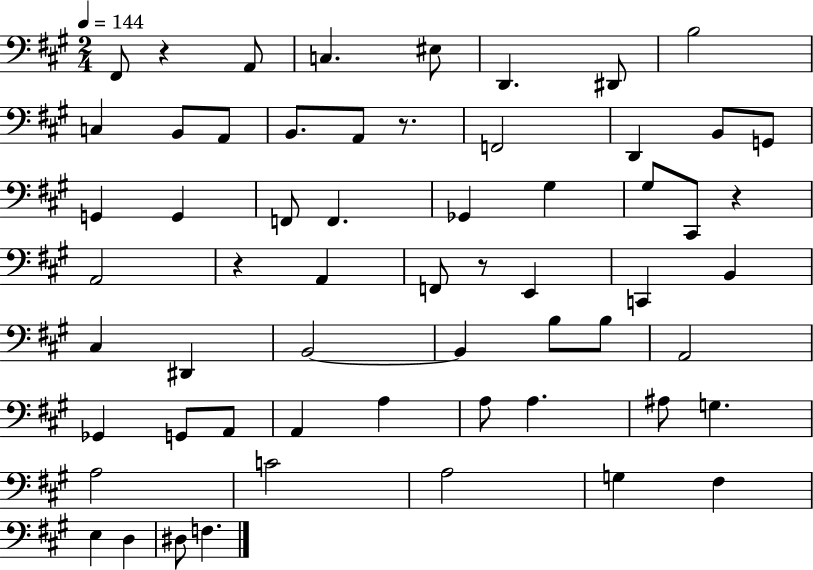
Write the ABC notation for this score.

X:1
T:
M:2/4
L:1/8
Q:1/4=144
K:A clef=bass
F,, z2 A,, | =C,3 ^E, | D,,3 ^D,, | B,4 |
=C,2 B,, A,, | B,,3/2 A,, z3/2 | =F,,4 | D,,2 B,, =G,, |
=G,,2 =G,,2 | =F,, =F,,3 | _G,,2 ^G,2 | G, C,, z2 |
A,,4 | z2 A,,2 | =F,, z E,,2 | =C,,2 B,,2 |
C,2 ^D,,2 | B,,4- | B,,2 B, B, | A,,4 |
_G,,2 =G,, A,, | A,,2 A,2 | A, A,3 | ^A, =G,3 |
A,4 | =C4 | A,4 | =G,2 F,2 |
E,2 D,2 | ^D, =F,3 |]